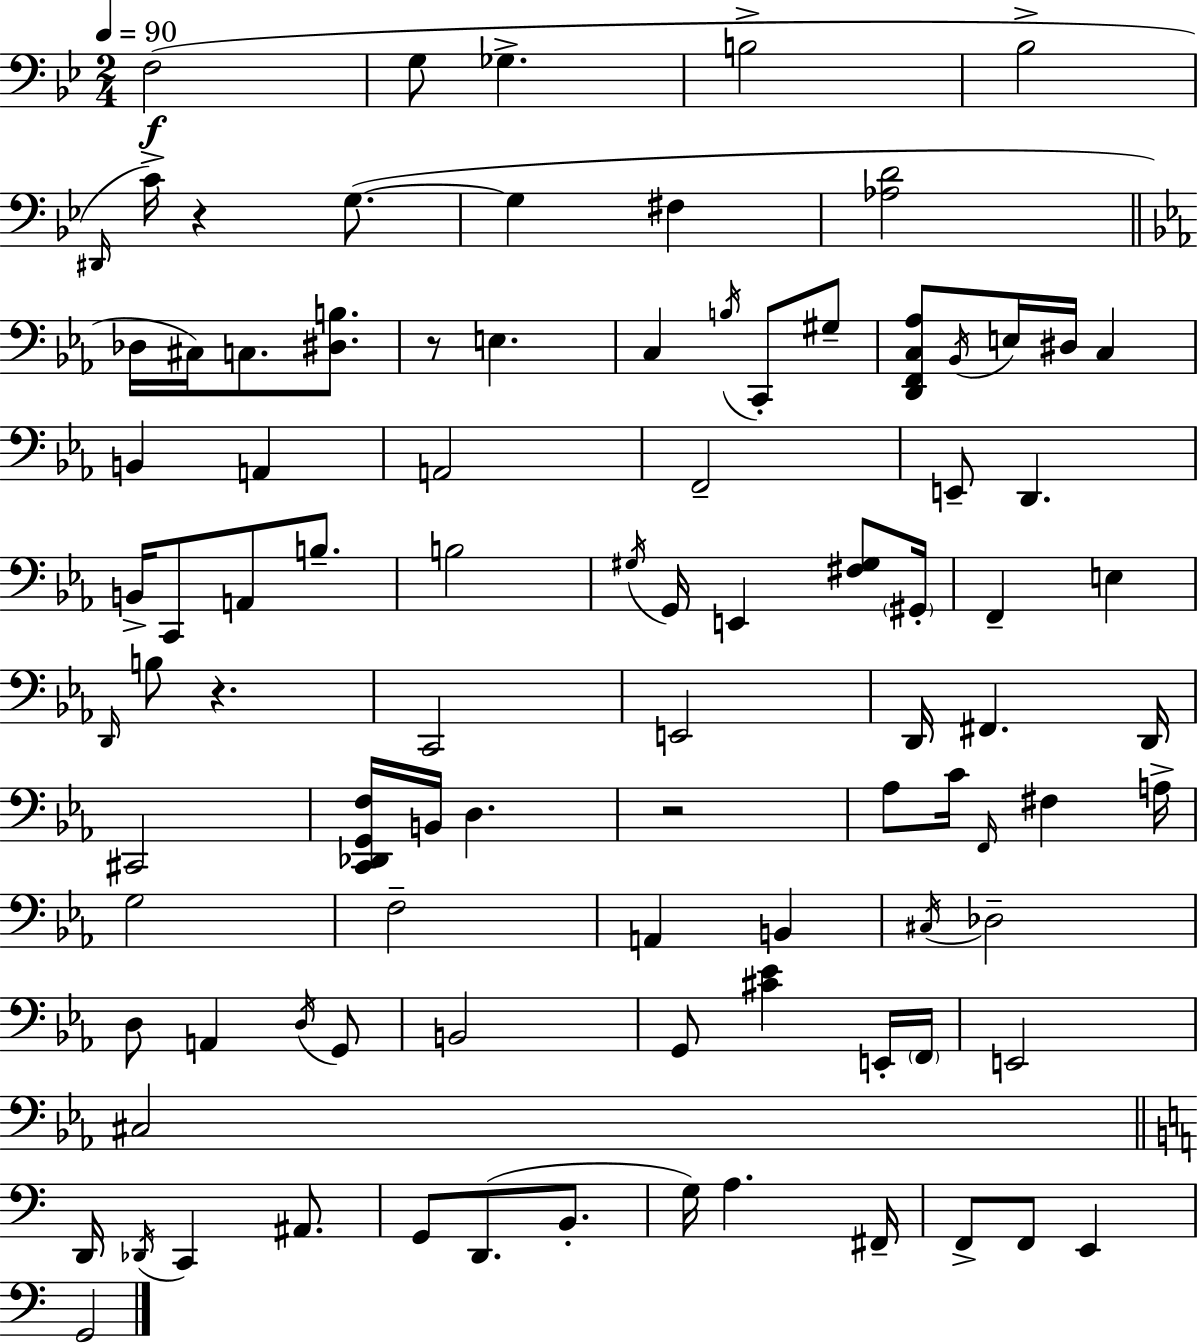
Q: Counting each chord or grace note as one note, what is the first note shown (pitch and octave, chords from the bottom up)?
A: F3